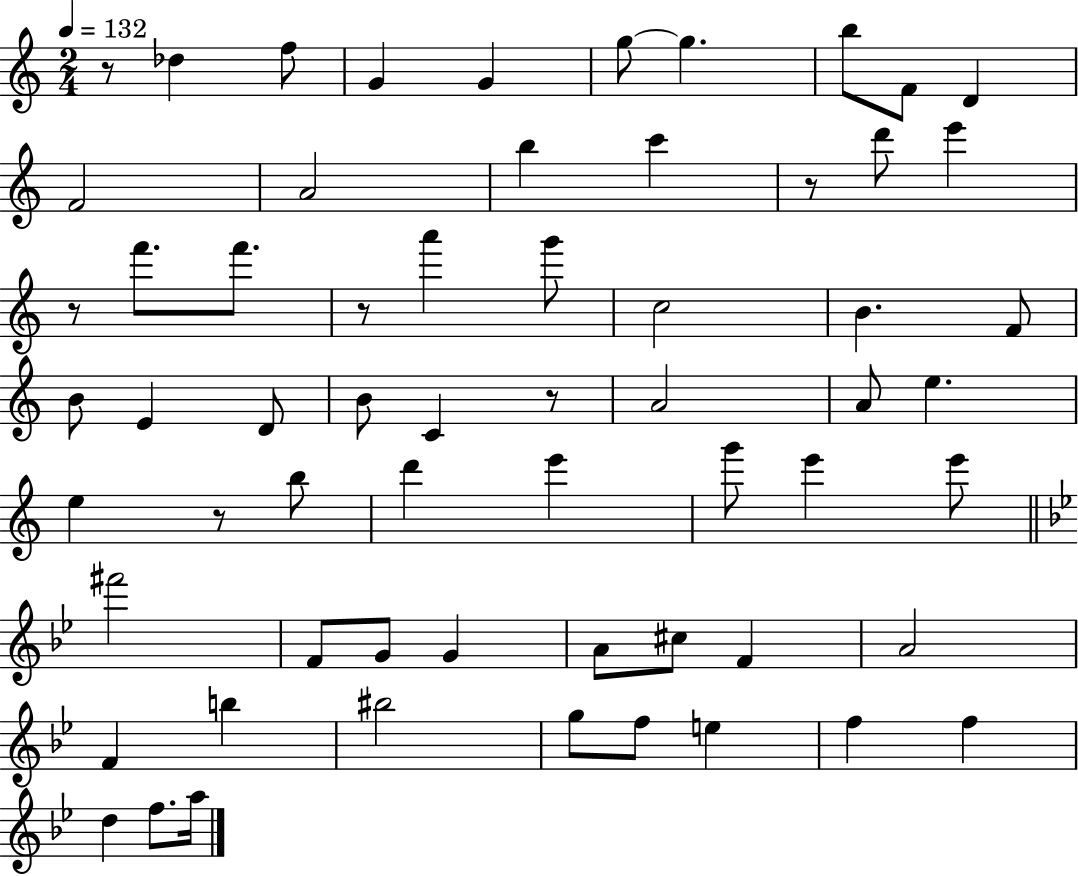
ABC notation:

X:1
T:
M:2/4
L:1/8
Q:1/4=132
K:C
z _d2 f | G2 G2 | g- g3 | b F D2 |
F4 | A4 | b2 c'2 | z d' e'2 |
z f'3/2 f'3/2 | z a'2 g' | c4 | B3 F |
B E2 D | B C2 z | A4 | A e3 |
e2 z b | d'2 e'2 | g' e'2 e' ||
K:Bb
^f'4 | F G G2 | A ^c F2 | A4 |
F2 =b2 | ^b4 | g f =e2 | f2 f2 |
d2 f3/2 a/2 |]